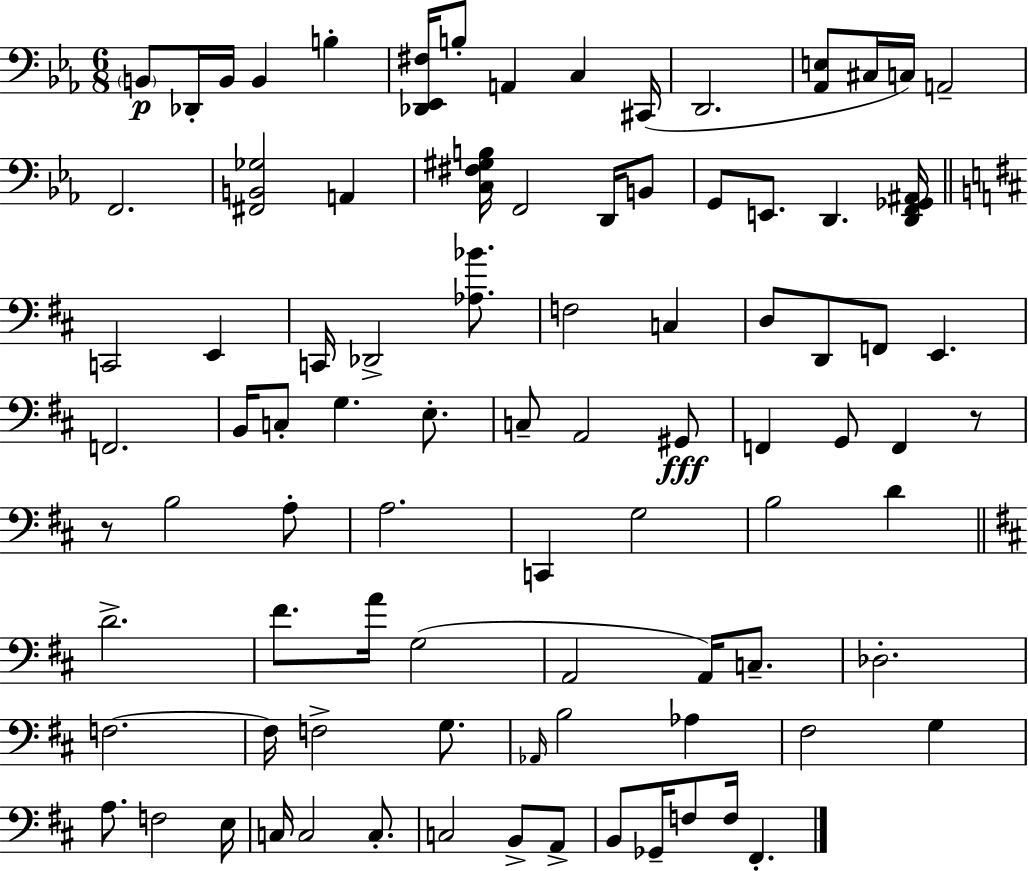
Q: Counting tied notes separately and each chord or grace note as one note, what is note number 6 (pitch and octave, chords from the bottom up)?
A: [Db2,Eb2,F#3]